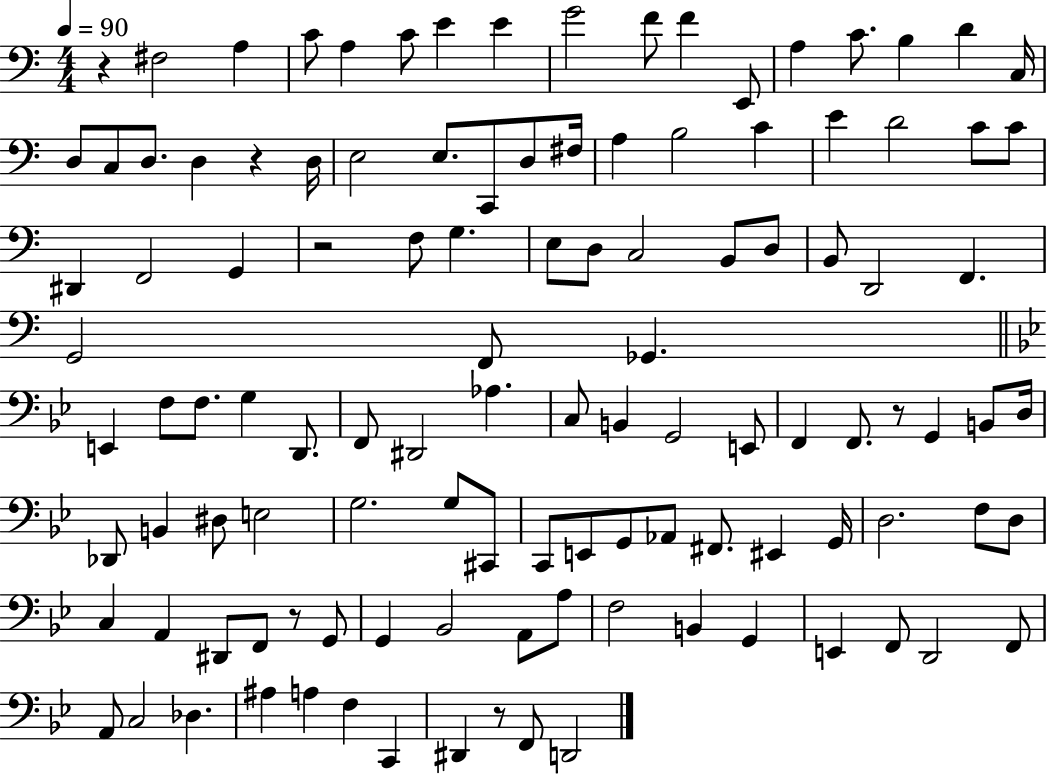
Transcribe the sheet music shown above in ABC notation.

X:1
T:
M:4/4
L:1/8
Q:1/4=90
K:C clef=bass
z2 ^F,4 A,2 | C A,2 C E2 E2 | G4 F F2 E,, | A,2 C3/2 B,2 D2 C,/2 |
D, C, D,3/2 D,2 z2 D,/2 | E,4 E,3/2 C,, D, ^F,/2 | A,2 B,4 C2 | E2 D4 C C |
^D,,2 F,,4 G,,2 | z4 F, G,3 | E, D, C,4 B,, D, | B,, D,,4 F,,3 |
G,,4 F,, _G,,3 ||
K:Bb clef=bass
=E,,2 F, F,3/2 G,2 D,,3/2 | F,, ^D,,4 _A,3 | C, =B,,2 G,,4 =E,, | F,,2 F,,3/2 z G,,2 =B,, D,/2 |
_D,, =B,,2 ^D, =E,4 | G,6 G, ^C,, | C,, =E,, G,, _A,, ^F,,3/2 ^E,,2 G,,/2 | D,6 F, D, |
C,2 A,,2 ^D,, F,, z G,, | G,,2 B,,4 A,, A, | F,4 =B,,2 G,,2 | =E,,2 F,, D,,4 F,, |
A,, C,4 _D,3 | ^A,2 =A,2 F,2 C,,2 | ^D,,2 z F,, =D,,4 |]